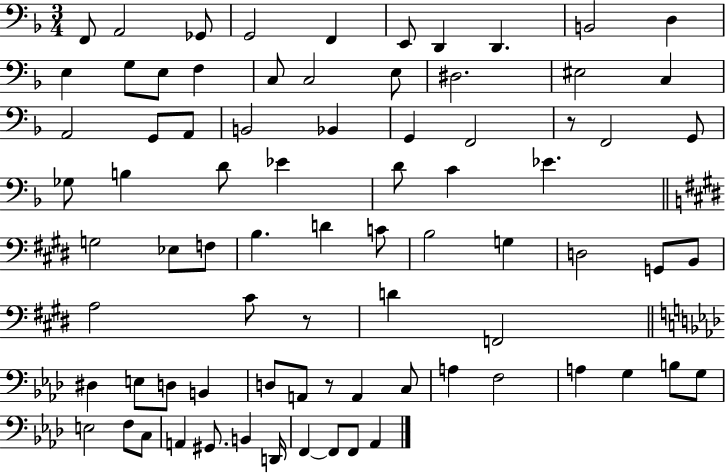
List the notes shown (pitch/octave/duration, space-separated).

F2/e A2/h Gb2/e G2/h F2/q E2/e D2/q D2/q. B2/h D3/q E3/q G3/e E3/e F3/q C3/e C3/h E3/e D#3/h. E#3/h C3/q A2/h G2/e A2/e B2/h Bb2/q G2/q F2/h R/e F2/h G2/e Gb3/e B3/q D4/e Eb4/q D4/e C4/q Eb4/q. G3/h Eb3/e F3/e B3/q. D4/q C4/e B3/h G3/q D3/h G2/e B2/e A3/h C#4/e R/e D4/q F2/h D#3/q E3/e D3/e B2/q D3/e A2/e R/e A2/q C3/e A3/q F3/h A3/q G3/q B3/e G3/e E3/h F3/e C3/e A2/q G#2/e. B2/q D2/s F2/q F2/e F2/e Ab2/q